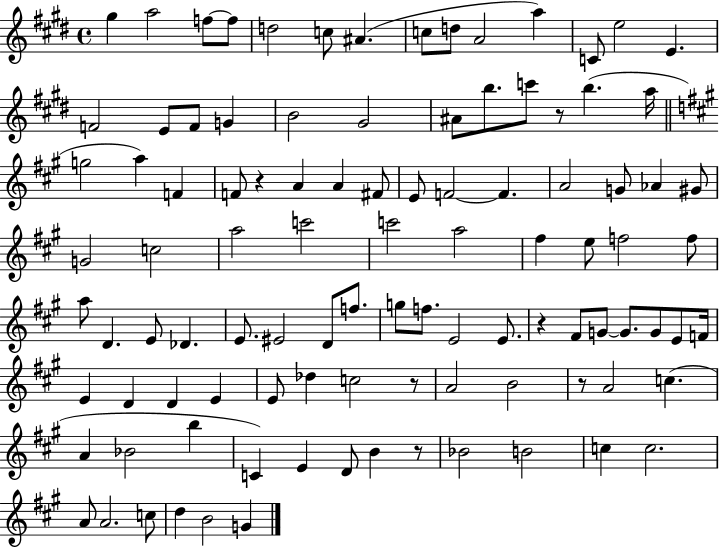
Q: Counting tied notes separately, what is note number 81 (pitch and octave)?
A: B5